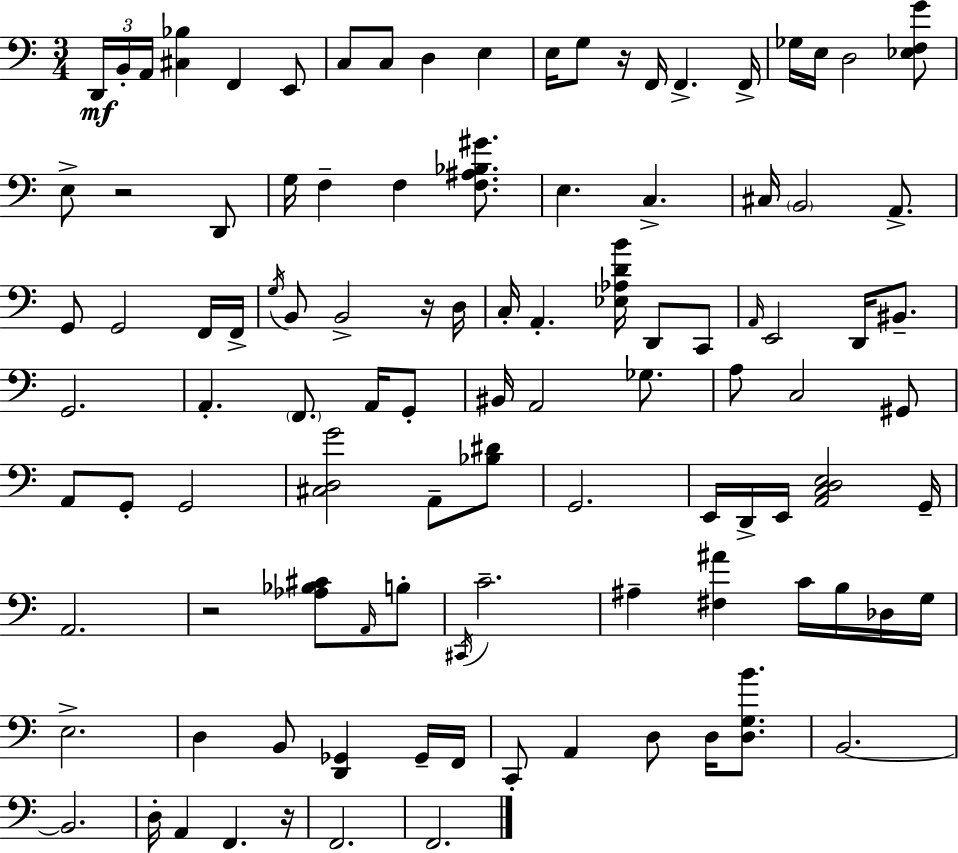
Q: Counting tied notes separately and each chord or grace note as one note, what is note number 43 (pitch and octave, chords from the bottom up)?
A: C2